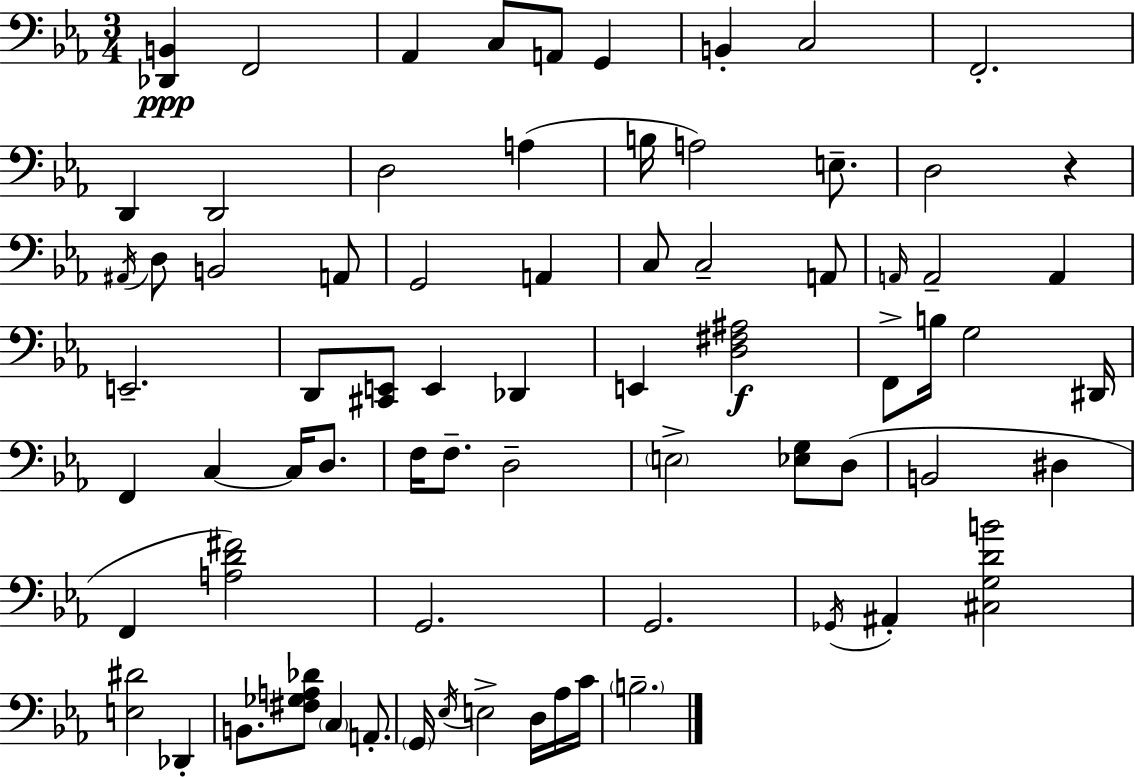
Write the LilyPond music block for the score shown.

{
  \clef bass
  \numericTimeSignature
  \time 3/4
  \key ees \major
  <des, b,>4\ppp f,2 | aes,4 c8 a,8 g,4 | b,4-. c2 | f,2.-. | \break d,4 d,2 | d2 a4( | b16 a2) e8.-- | d2 r4 | \break \acciaccatura { ais,16 } d8 b,2 a,8 | g,2 a,4 | c8 c2-- a,8 | \grace { a,16 } a,2-- a,4 | \break e,2.-- | d,8 <cis, e,>8 e,4 des,4 | e,4 <d fis ais>2\f | f,8-> b16 g2 dis,16 | \break f,4 c4~ c16 d8. | f16 f8.-- d2-- | \parenthesize e2-> <ees g>8 d8( | b,2 dis4 | \break f,4 <a d' fis'>2) | g,2. | g,2. | \acciaccatura { ges,16 } ais,4-. <cis g d' b'>2 | \break <e dis'>2 des,4-. | b,8. <fis ges a des'>8 \parenthesize c4 a,8.-. | \parenthesize g,16 \acciaccatura { ees16 } e2-> d16 aes16 c'16 | \parenthesize b2.-- | \break \bar "|."
}